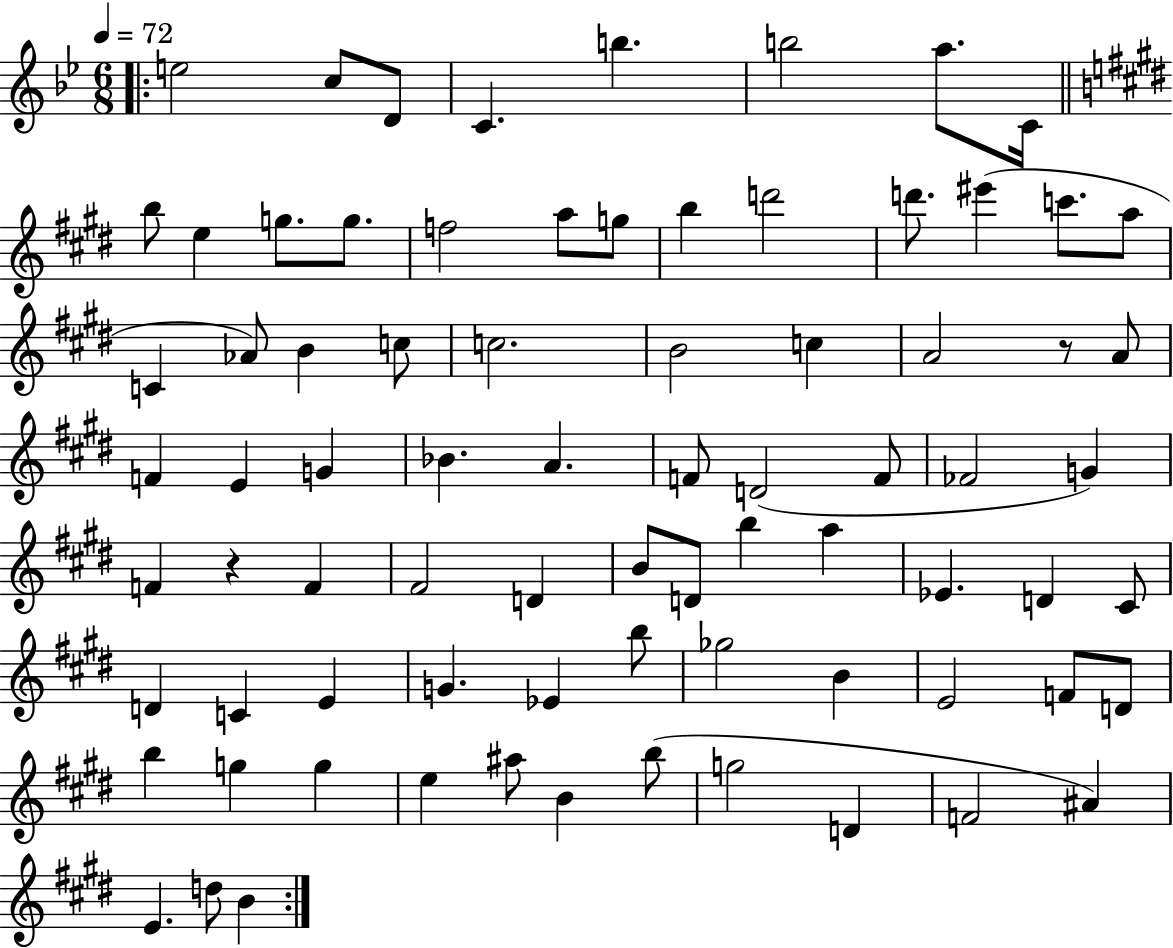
X:1
T:
M:6/8
L:1/8
Q:1/4=72
K:Bb
|: =e4 c D | C3 =b3 | =b4 a3/2 C/2 ||
K:E
b e2 =g3/2 =g3/2 | =f4 a =g | b2 =d'4 | =d'3/2 (^e'2 =c'3/2 a |
=C2 _A) B2 =c | =c6 | B4 =c2 | A4 z A |
=F2 E2 =G2 | _B3 A3 | =F (=D4 =F | _F4 =G2) |
=F2 z2 =F2 | F4 =D2 | B =D b2 a2 | _E3 =D2 C |
=D2 =C2 E2 | =G3 _E2 b | _g4 B2 | E4 =F =D |
b2 =g2 =g2 | e2 ^a B2 (b | =g4 =D2 | =F4 ^A2) |
E3 =d B2 :|